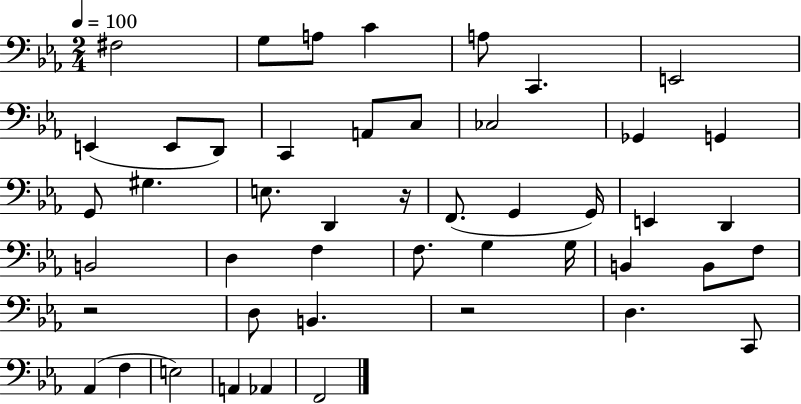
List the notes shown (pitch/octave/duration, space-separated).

F#3/h G3/e A3/e C4/q A3/e C2/q. E2/h E2/q E2/e D2/e C2/q A2/e C3/e Cb3/h Gb2/q G2/q G2/e G#3/q. E3/e. D2/q R/s F2/e. G2/q G2/s E2/q D2/q B2/h D3/q F3/q F3/e. G3/q G3/s B2/q B2/e F3/e R/h D3/e B2/q. R/h D3/q. C2/e Ab2/q F3/q E3/h A2/q Ab2/q F2/h